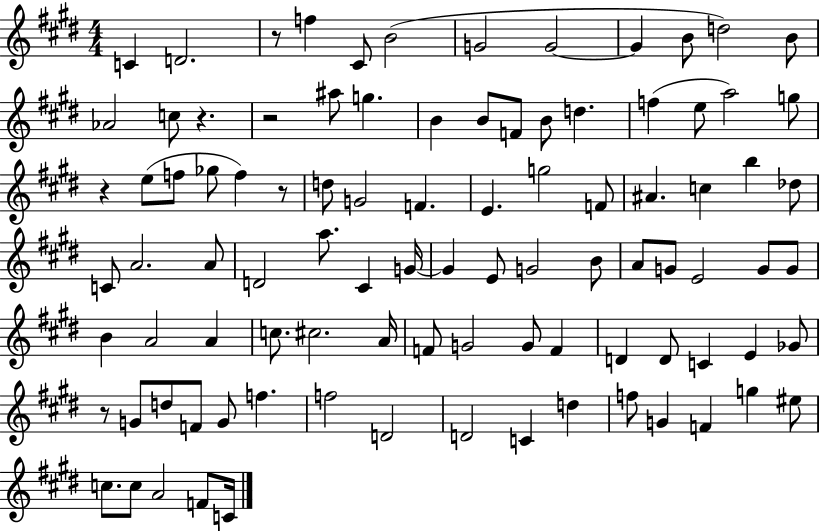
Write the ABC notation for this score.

X:1
T:
M:4/4
L:1/8
K:E
=C2 =D6 | z =f2 C (B4 | =G4 =G4- | =G2 B =d4) B |
_A4 =c z3 | z4 ^a =g3 | B2 B =F B =d3 | (=f2 e a4) =g |
z2 (e =f _g =f2) z | =d =G4 =F3 | E3 =g4 =F | ^A3 =c2 b2 _d |
=C A6 A | =D4 a3/2 C2 =G/2- | =G2 E =G4 B | A =G E4 =G =G |
B2 A4 A2 | =c3/2 ^c6 A/2 | =F =G4 =G =F2 | =D2 =D =C2 E2 _G |
z =G =d =F =G =f3 | =f4 =D4 | =D4 =C2 =d2 | =f =G2 =F2 =g2 ^e |
=c3/2 =c A4 =F =C/2 |]